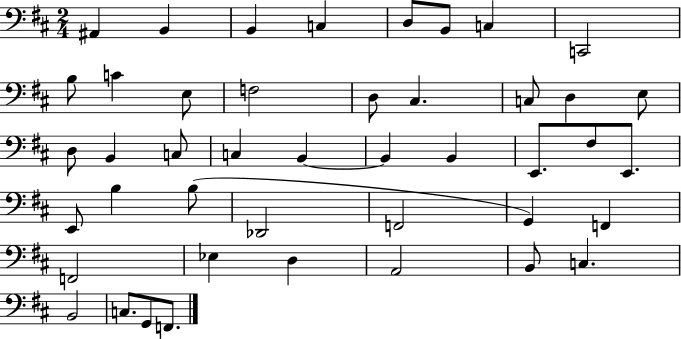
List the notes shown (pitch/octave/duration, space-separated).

A#2/q B2/q B2/q C3/q D3/e B2/e C3/q C2/h B3/e C4/q E3/e F3/h D3/e C#3/q. C3/e D3/q E3/e D3/e B2/q C3/e C3/q B2/q B2/q B2/q E2/e. F#3/e E2/e. E2/e B3/q B3/e Db2/h F2/h G2/q F2/q F2/h Eb3/q D3/q A2/h B2/e C3/q. B2/h C3/e. G2/e F2/e.